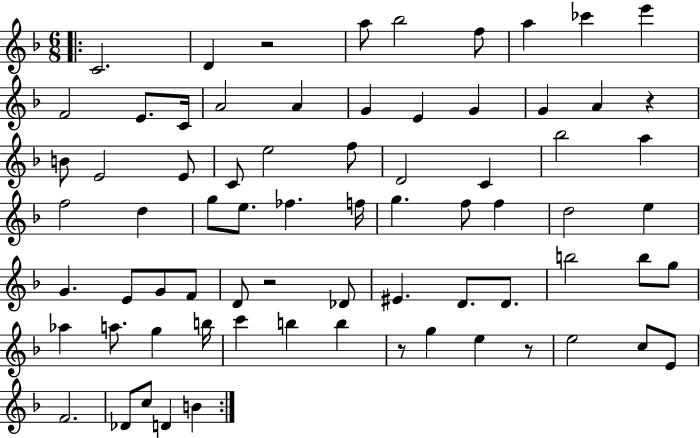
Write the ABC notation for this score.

X:1
T:
M:6/8
L:1/8
K:F
|: C6 | D2 z4 | a b4 f | a2 _c'2 e'2 |
F4 E3/2 C/2 | A4 A2 | G2 E2 G2 | G2 A2 z2 |
=B E4 E | C e4 f | D4 C2 | b4 a2 |
f4 d2 | g e3/2 _f3 =f/2 | g3 f f2 | d4 e2 |
G3 E G F | D z4 _D | ^E3 D3/2 D3/2 | =b4 =b g |
_a2 =a3/2 g2 =b/2 | c'2 =b2 =b2 | z g2 e2 z | e4 c E |
F6 | _D c =D2 =B2 :|